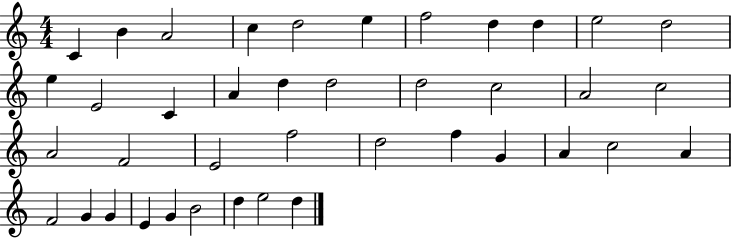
{
  \clef treble
  \numericTimeSignature
  \time 4/4
  \key c \major
  c'4 b'4 a'2 | c''4 d''2 e''4 | f''2 d''4 d''4 | e''2 d''2 | \break e''4 e'2 c'4 | a'4 d''4 d''2 | d''2 c''2 | a'2 c''2 | \break a'2 f'2 | e'2 f''2 | d''2 f''4 g'4 | a'4 c''2 a'4 | \break f'2 g'4 g'4 | e'4 g'4 b'2 | d''4 e''2 d''4 | \bar "|."
}